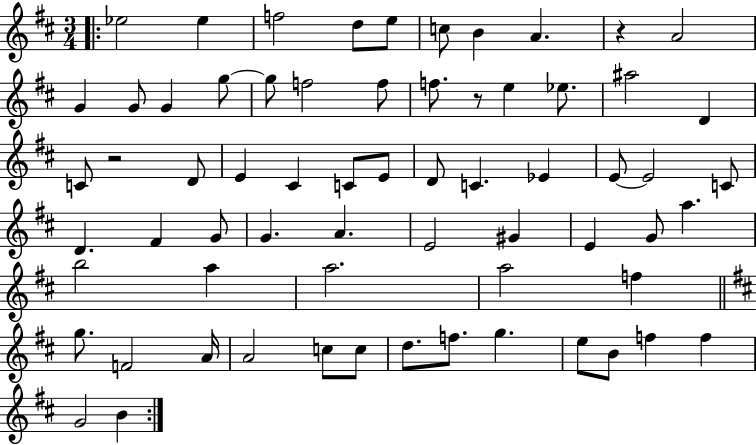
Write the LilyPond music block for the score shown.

{
  \clef treble
  \numericTimeSignature
  \time 3/4
  \key d \major
  \repeat volta 2 { \bar ".|:" ees''2 ees''4 | f''2 d''8 e''8 | c''8 b'4 a'4. | r4 a'2 | \break g'4 g'8 g'4 g''8~ | g''8 f''2 f''8 | f''8. r8 e''4 ees''8. | ais''2 d'4 | \break c'8 r2 d'8 | e'4 cis'4 c'8 e'8 | d'8 c'4. ees'4 | e'8~ e'2 c'8 | \break d'4. fis'4 g'8 | g'4. a'4. | e'2 gis'4 | e'4 g'8 a''4. | \break b''2 a''4 | a''2. | a''2 f''4 | \bar "||" \break \key b \minor g''8. f'2 a'16 | a'2 c''8 c''8 | d''8. f''8. g''4. | e''8 b'8 f''4 f''4 | \break g'2 b'4 | }
}